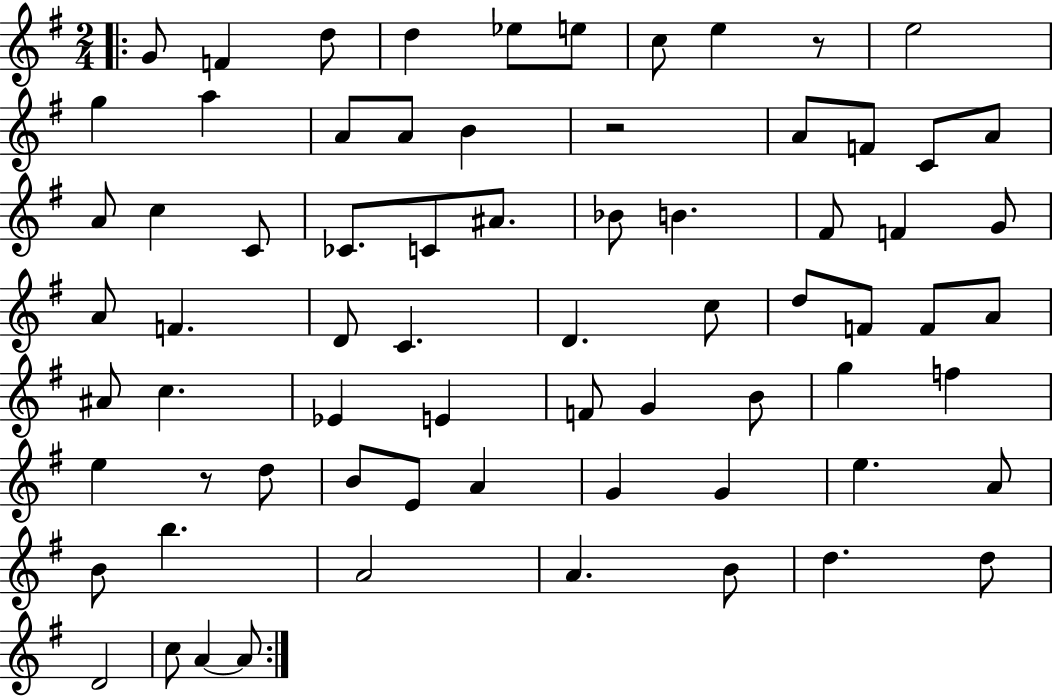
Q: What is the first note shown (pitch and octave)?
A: G4